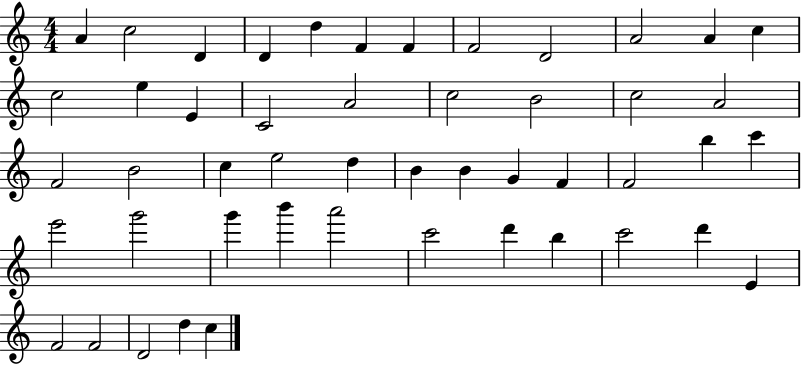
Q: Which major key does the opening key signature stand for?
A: C major